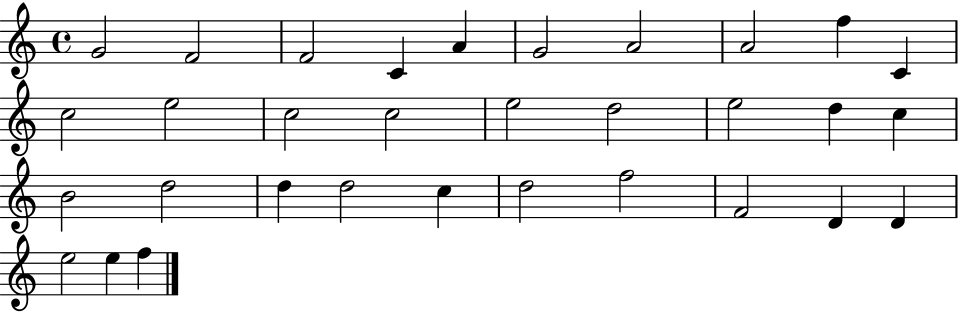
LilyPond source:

{
  \clef treble
  \time 4/4
  \defaultTimeSignature
  \key c \major
  g'2 f'2 | f'2 c'4 a'4 | g'2 a'2 | a'2 f''4 c'4 | \break c''2 e''2 | c''2 c''2 | e''2 d''2 | e''2 d''4 c''4 | \break b'2 d''2 | d''4 d''2 c''4 | d''2 f''2 | f'2 d'4 d'4 | \break e''2 e''4 f''4 | \bar "|."
}